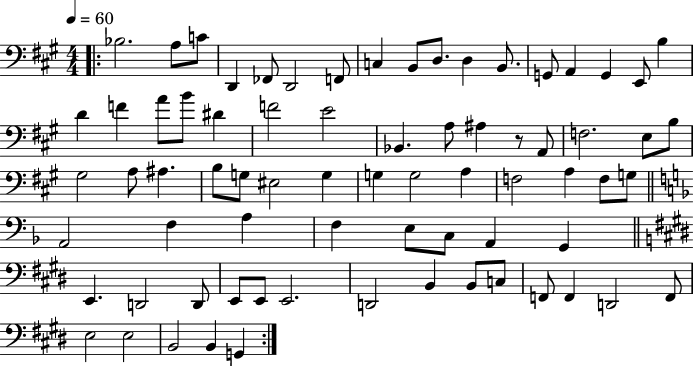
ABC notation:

X:1
T:
M:4/4
L:1/8
Q:1/4=60
K:A clef=bass
|: _B,6 A, =C | D,,2 _F,, D,,4 =F,, | =C,2 B,, D,3/2 D,2 B,,3/2 | =G,, A,,2 =G,,2 E,, B,2 |
D2 =F2 A B ^D2 | =F4 E4 | _B,,3 A, ^A,2 z =A,, | =F,6 E, B, |
G,4 A, ^A,3 | B, =G, ^E,4 =G,2 | =G,2 =G,4 A,2 | =F,4 A,2 =F, =G, ||
K:F clef=bass
A,,4 F,2 A,2 | F,2 E, C, A,,2 G,,2 ||
K:E clef=bass
E,,3 =D,,4 =D,, | E,, E,, E,,6 | =D,,4 B,,2 B,, =C, | =F,, =F,,2 =D,,4 =F,, |
E,4 E,4 | B,,4 B,,2 =G,,2 :|